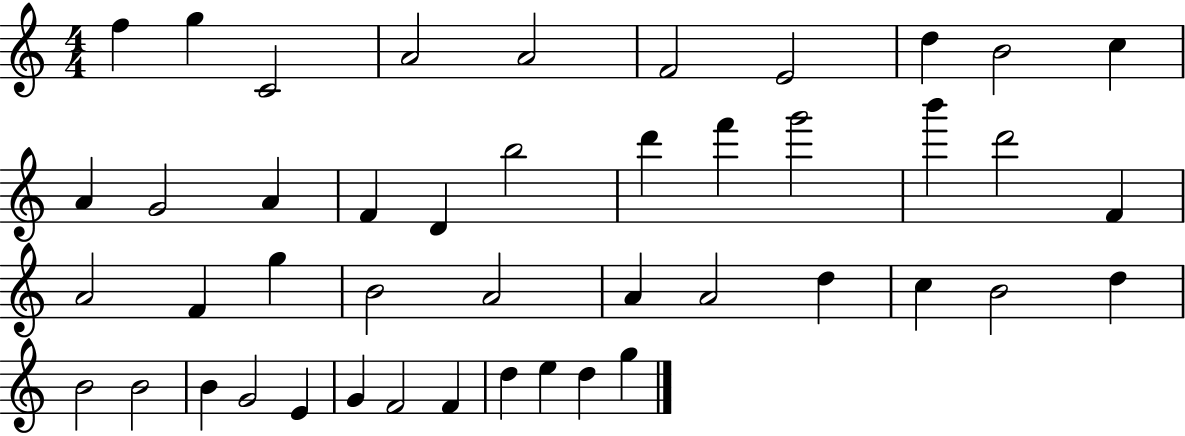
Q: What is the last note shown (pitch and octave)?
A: G5